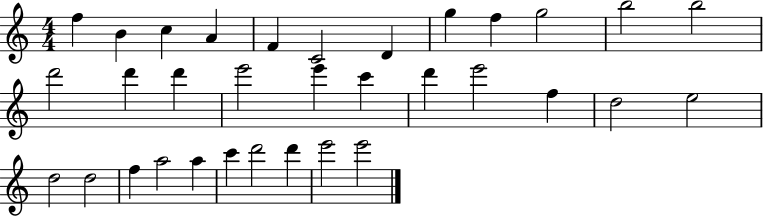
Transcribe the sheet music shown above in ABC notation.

X:1
T:
M:4/4
L:1/8
K:C
f2 B2 c2 A2 | F2 C4 D2 | g2 f2 g4 | b4 b4 |
d'4 d'2 d'2 | e'4 e'2 c'2 | d'2 e'4 f2 | d4 e4 |
d4 d4 | f2 a4 a2 | c'2 d'4 d'2 | e'4 e'4 |]